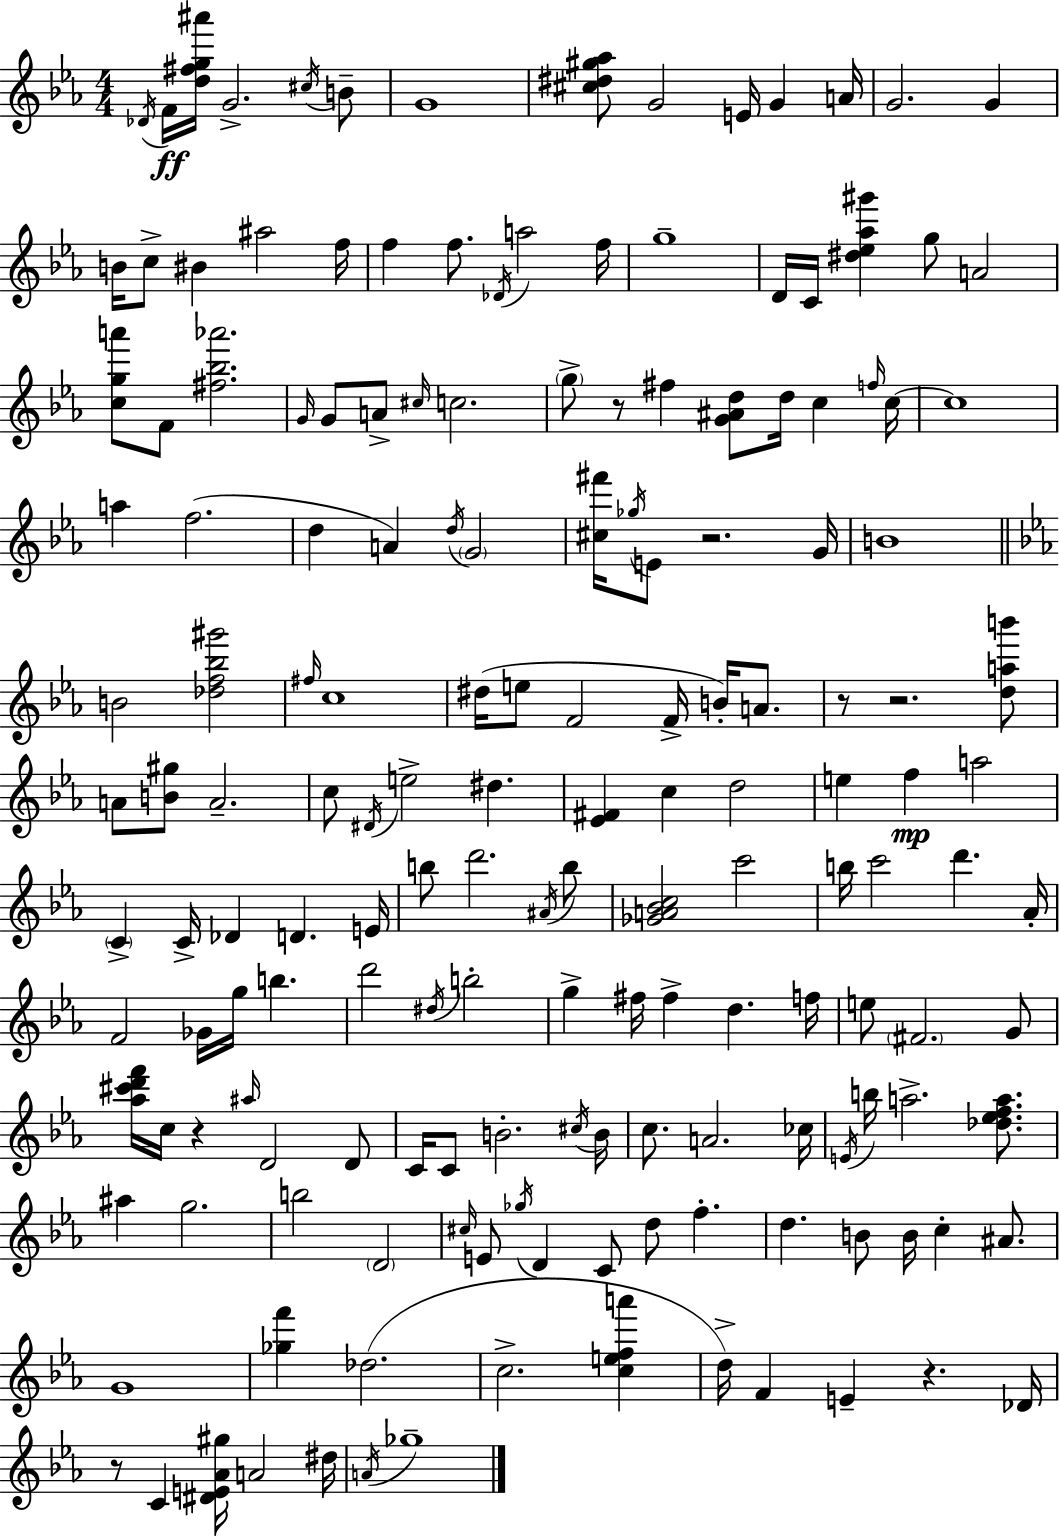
{Db4/s} F4/s [D5,F#5,G5,A#6]/s G4/h. {C#5/s} B4/e G4/w [C#5,D#5,G#5,Ab5]/e G4/h E4/s G4/q A4/s G4/h. G4/q B4/s C5/e B#4/q A#5/h F5/s F5/q F5/e. {Db4/s} A5/h F5/s G5/w D4/s C4/s [D#5,Eb5,Ab5,G#6]/q G5/e A4/h [C5,G5,A6]/e F4/e [F#5,Bb5,Ab6]/h. {G4/s} G4/e A4/e {C#5/s} C5/h. G5/e R/e F#5/q [G4,A#4,D5]/e D5/s C5/q {F5/s} C5/s C5/w A5/q F5/h. D5/q A4/q {D5/s} G4/h [C#5,F#6]/s {Gb5/s} E4/e R/h. G4/s B4/w B4/h [Db5,F5,Bb5,G#6]/h {F#5/s} C5/w D#5/s E5/e F4/h F4/s B4/s A4/e. R/e R/h. [D5,A5,B6]/e A4/e [B4,G#5]/e A4/h. C5/e {D#4/s} E5/h D#5/q. [Eb4,F#4]/q C5/q D5/h E5/q F5/q A5/h C4/q C4/s Db4/q D4/q. E4/s B5/e D6/h. {A#4/s} B5/e [Gb4,A4,Bb4,C5]/h C6/h B5/s C6/h D6/q. Ab4/s F4/h Gb4/s G5/s B5/q. D6/h {D#5/s} B5/h G5/q F#5/s F#5/q D5/q. F5/s E5/e F#4/h. G4/e [Ab5,C#6,D6,F6]/s C5/s R/q {A#5/s} D4/h D4/e C4/s C4/e B4/h. {C#5/s} B4/s C5/e. A4/h. Cb5/s {E4/s} B5/s A5/h. [Db5,Eb5,F5,A5]/e. A#5/q G5/h. B5/h D4/h {C#5/s} E4/e {Gb5/s} D4/q C4/e D5/e F5/q. D5/q. B4/e B4/s C5/q A#4/e. G4/w [Gb5,F6]/q Db5/h. C5/h. [C5,E5,F5,A6]/q D5/s F4/q E4/q R/q. Db4/s R/e C4/q [D#4,E4,Ab4,G#5]/s A4/h D#5/s {A4/s} Gb5/w